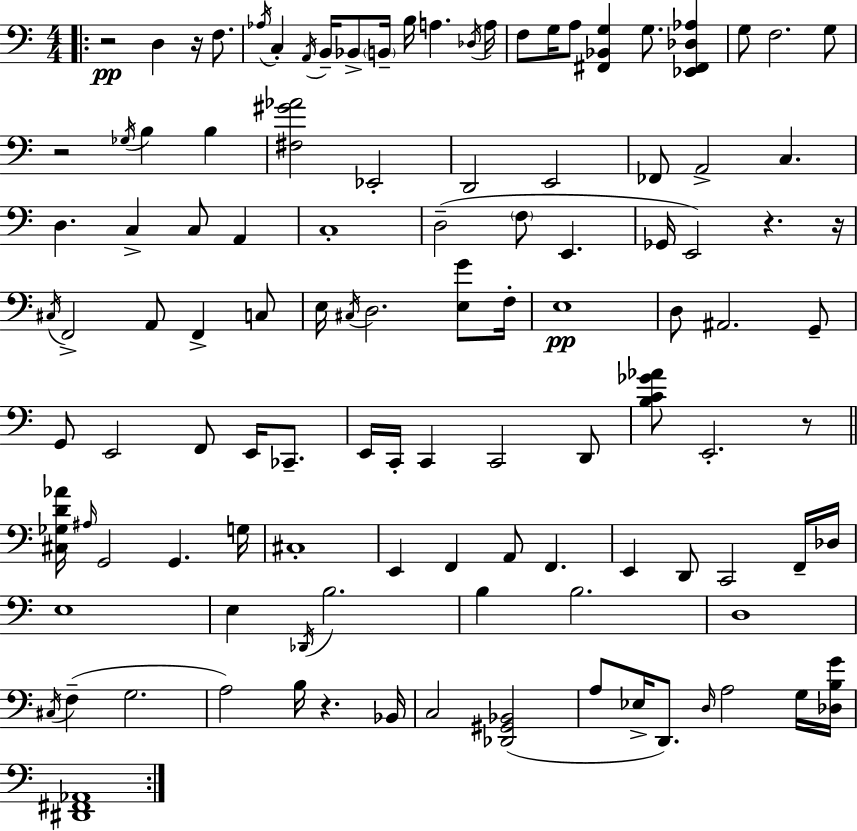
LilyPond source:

{
  \clef bass
  \numericTimeSignature
  \time 4/4
  \key c \major
  \repeat volta 2 { \bar ".|:" r2\pp d4 r16 f8. | \acciaccatura { aes16 } c4-. \acciaccatura { a,16 } b,16-- bes,8-> \parenthesize b,16-- b16 a4. \acciaccatura { des16 } a16 | f8 g16 a8 <fis, bes, g>4 g8. <ees, fis, des aes>4 | g8 f2. g8 | \break r2 \acciaccatura { ges16 } b4 b4 | <fis gis' aes'>2 ees,2-. | d,2 e,2 | fes,8 a,2-> c4. | \break d4. c4-> c8 a,4 | c1-. | d2--( \parenthesize f8 e,4. | ges,16 e,2) r4. r16 | \break \acciaccatura { cis16 } f,2-> a,8 f,4-> c8 | e16 \acciaccatura { cis16 } d2. <e g'>8 f16-. | e1\pp | d8 ais,2. g,8-- | \break g,8 e,2 f,8 e,16 ces,8.-- | e,16 c,16-. c,4 c,2 d,8 | <b c' ges' aes'>8 e,2.-. r8 | \bar "||" \break \key c \major <cis ges d' aes'>16 \grace { ais16 } g,2 g,4. g16 | cis1-. | e,4 f,4 a,8 f,4. | e,4 d,8 c,2 f,16-- des16 | \break e1 | e4 \acciaccatura { des,16 } b2. | b4 b2. | d1 | \break \acciaccatura { cis16 } f4--( g2. | a2) b16 r4. bes,16 | c2 <des, gis, bes,>2( | a8 ees16-> d,8.) \grace { d16 } a2 g16 <des b g'>16 | \break <dis, fis, aes,>1 | }
}